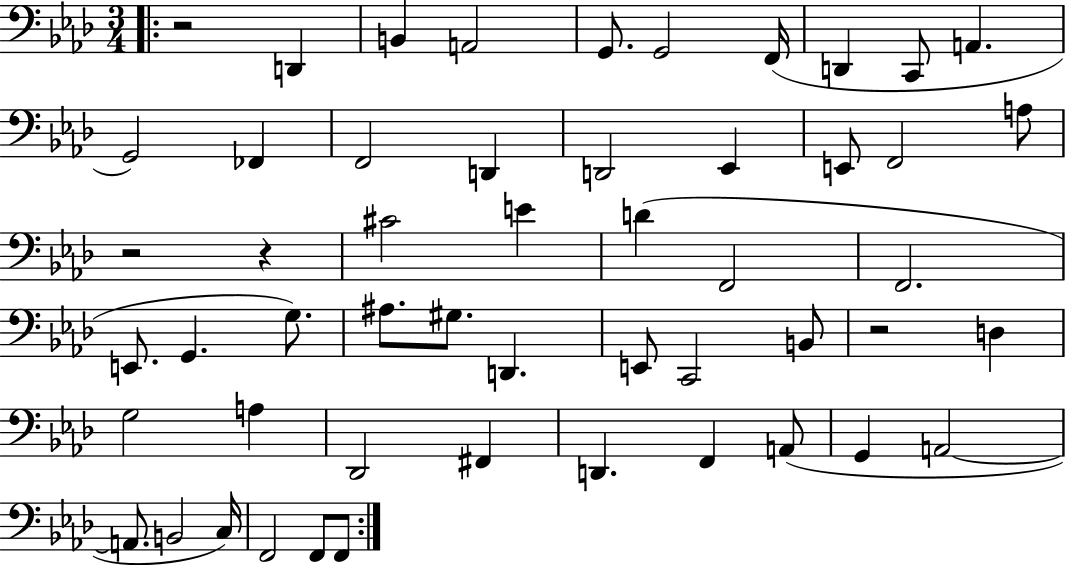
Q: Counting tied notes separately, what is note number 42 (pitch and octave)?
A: A2